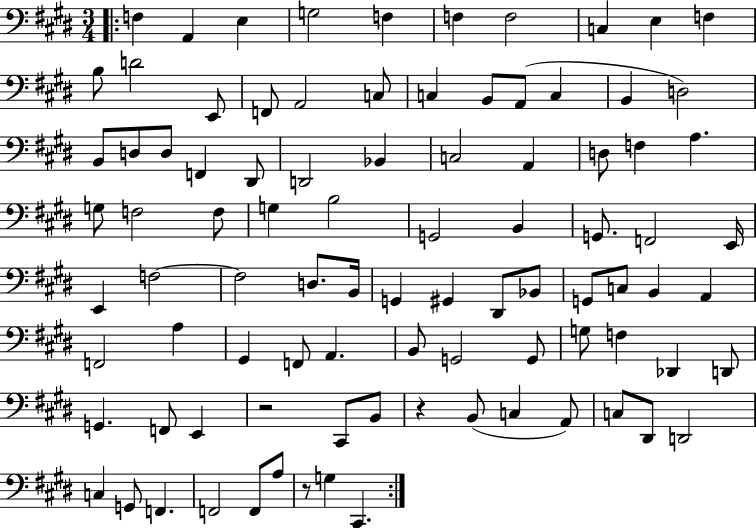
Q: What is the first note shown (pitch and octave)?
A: F3